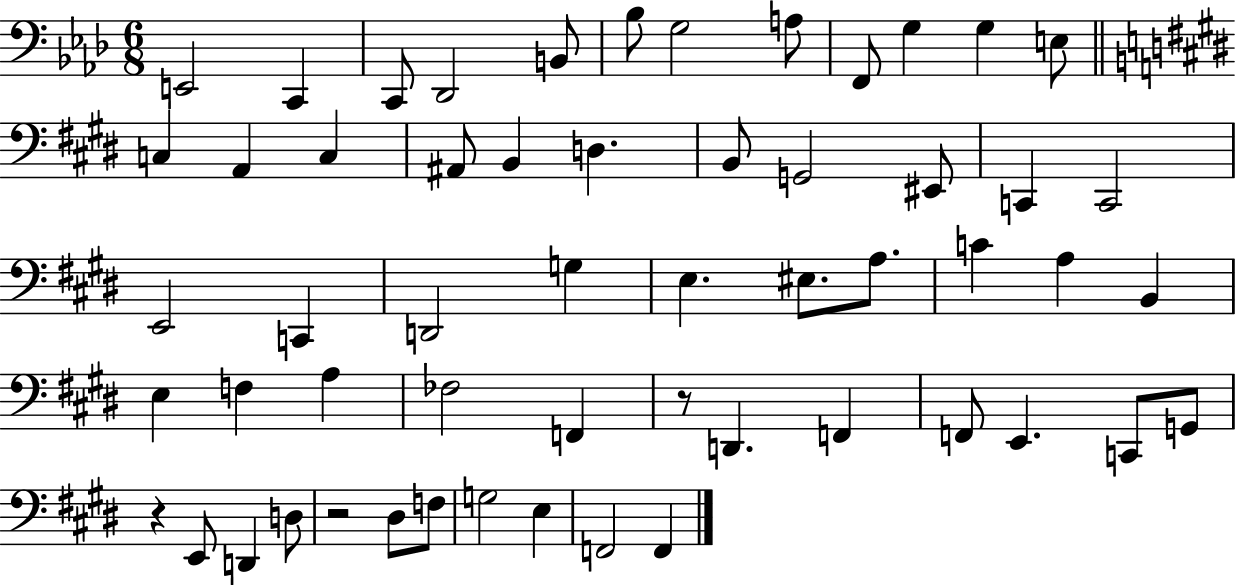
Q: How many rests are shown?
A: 3